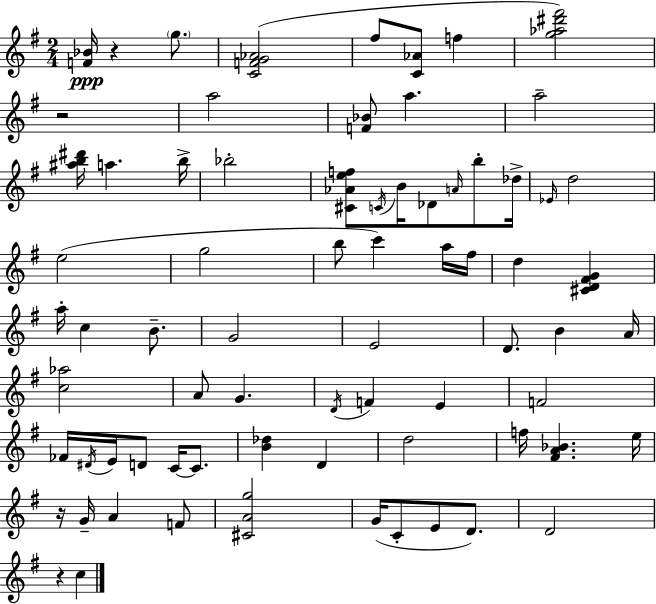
{
  \clef treble
  \numericTimeSignature
  \time 2/4
  \key g \major
  <f' bes'>16\ppp r4 \parenthesize g''8. | <c' f' g' aes'>2( | fis''8 <c' aes'>8 f''4 | <g'' aes'' dis''' fis'''>2) | \break r2 | a''2 | <f' bes'>8 a''4. | a''2-- | \break <ais'' b'' dis'''>16 a''4. b''16-> | bes''2-. | <cis' aes' e'' f''>8 \acciaccatura { c'16 } b'16 des'8 \grace { a'16 } b''8-. des''16-> | \grace { ees'16 } d''2 | \break e''2( | g''2 | b''8 c'''4) a''16 fis''16 | d''4 <cis' d' fis' g'>4 | \break a''16-. c''4 b'8.-- | g'2 | e'2 | d'8. b'4 a'16 | \break <c'' aes''>2 | a'8 g'4. | \acciaccatura { d'16 } f'4 e'4 | f'2 | \break fes'16 \acciaccatura { dis'16 } e'16 d'8 c'16~ c'8. | <b' des''>4 d'4 | d''2 | f''16 <fis' a' bes'>4. e''16 | \break r16 g'16-- a'4 f'8 | <cis' a' g''>2 | g'16( c'8-. e'8 d'8.) | d'2 | \break r4 c''4 | \bar "|."
}